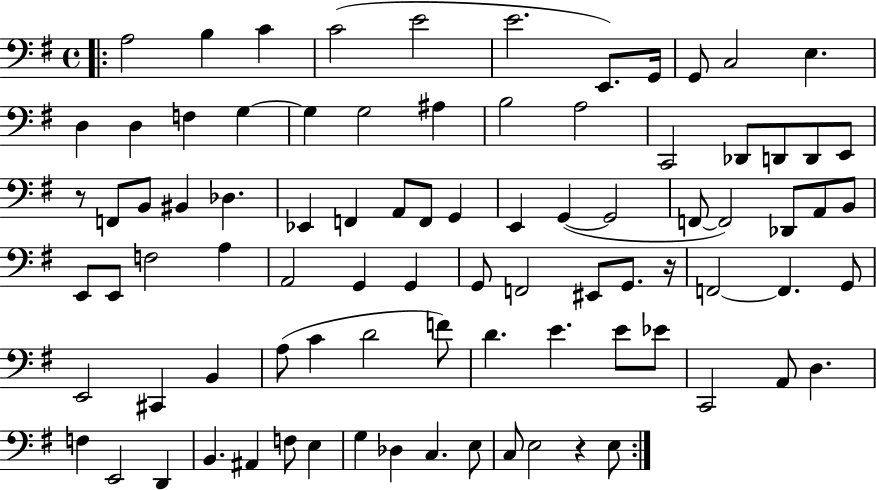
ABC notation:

X:1
T:
M:C
L:1/8
K:G clef=bass
|: A,4 B,2 C2 | (C4 E4 | E6 E,,3/2) G,,/2 | G,, C,4 E,3 |
D,2 D,2 =F,2 G,2- | G,2 G,4 ^A,2 | B,4 A,4 | C,,4 _D,, =D,, =D,, E,, |
z =F,, B,, ^B,,2 _D,3 | _E,,2 =F,,2 A,, =F,, G,,2 | E,,2 (G,,2- G,,4 | =F,,- =F,,4) _D,, A,, B,, |
E,, E,, =F,4 A,2 | A,,4 G,,2 G,,2 | G,, =F,,4 ^E,, G,,3/2 z/2 | =F,,4- =F,,3 G,, |
E,,4 ^C,,2 B,,2 | (A, C2 D4 =F) | D3 E3 E _E | C,,4 A,, D,3 |
=F,2 E,,4 D,,2 | B,,3 ^A,,2 =F, E,2 | G,2 _D,2 C,3 E, | C, E,4 z2 E, :|